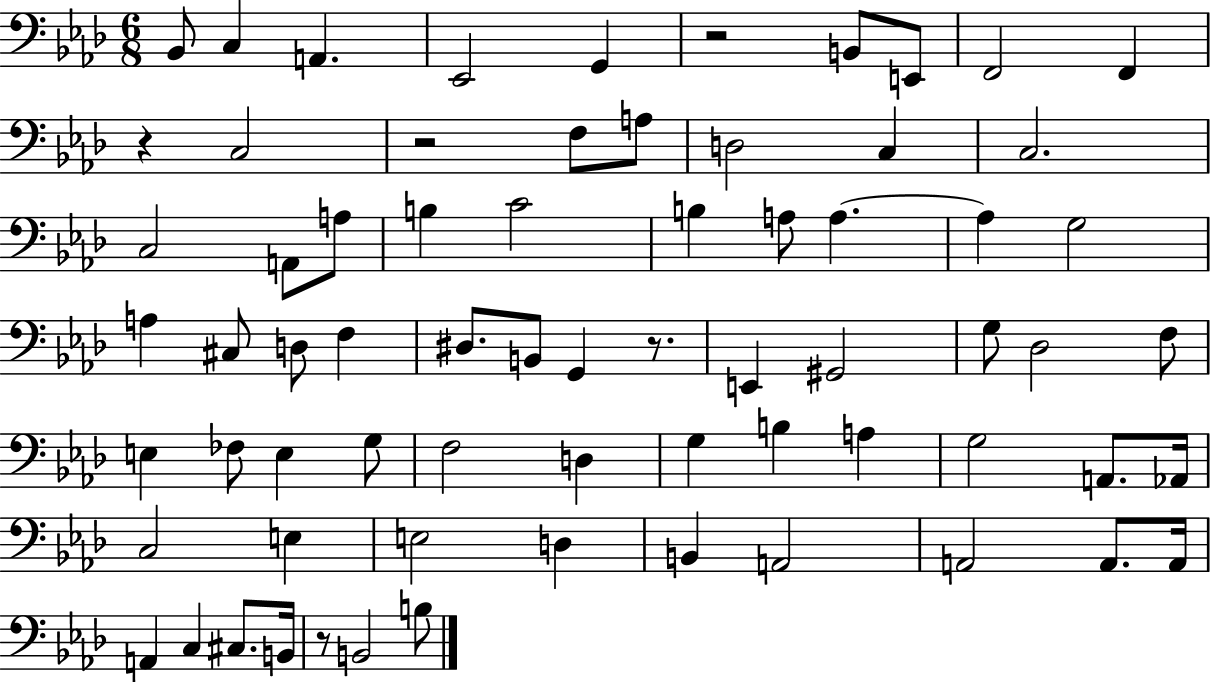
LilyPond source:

{
  \clef bass
  \numericTimeSignature
  \time 6/8
  \key aes \major
  bes,8 c4 a,4. | ees,2 g,4 | r2 b,8 e,8 | f,2 f,4 | \break r4 c2 | r2 f8 a8 | d2 c4 | c2. | \break c2 a,8 a8 | b4 c'2 | b4 a8 a4.~ | a4 g2 | \break a4 cis8 d8 f4 | dis8. b,8 g,4 r8. | e,4 gis,2 | g8 des2 f8 | \break e4 fes8 e4 g8 | f2 d4 | g4 b4 a4 | g2 a,8. aes,16 | \break c2 e4 | e2 d4 | b,4 a,2 | a,2 a,8. a,16 | \break a,4 c4 cis8. b,16 | r8 b,2 b8 | \bar "|."
}